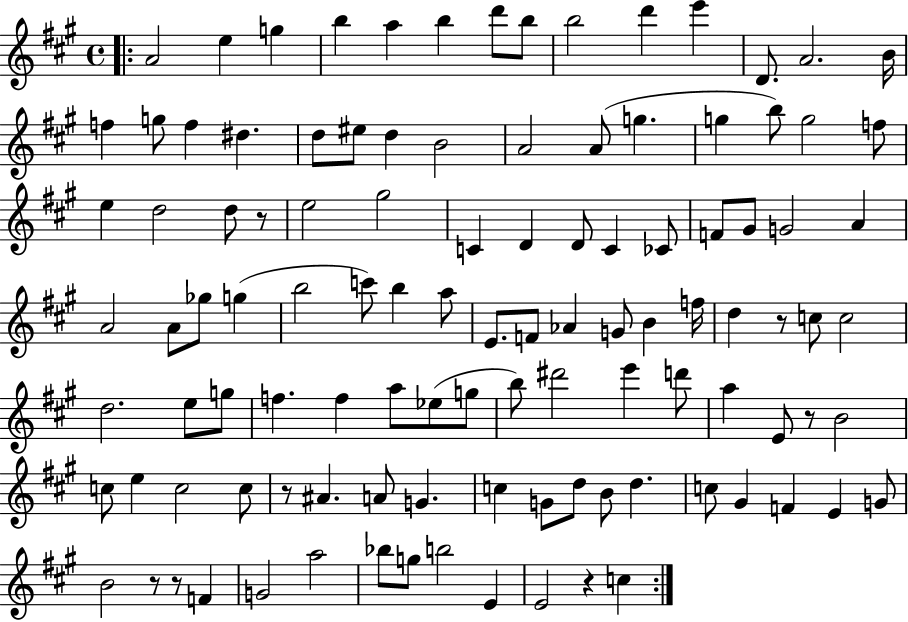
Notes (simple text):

A4/h E5/q G5/q B5/q A5/q B5/q D6/e B5/e B5/h D6/q E6/q D4/e. A4/h. B4/s F5/q G5/e F5/q D#5/q. D5/e E#5/e D5/q B4/h A4/h A4/e G5/q. G5/q B5/e G5/h F5/e E5/q D5/h D5/e R/e E5/h G#5/h C4/q D4/q D4/e C4/q Cb4/e F4/e G#4/e G4/h A4/q A4/h A4/e Gb5/e G5/q B5/h C6/e B5/q A5/e E4/e. F4/e Ab4/q G4/e B4/q F5/s D5/q R/e C5/e C5/h D5/h. E5/e G5/e F5/q. F5/q A5/e Eb5/e G5/e B5/e D#6/h E6/q D6/e A5/q E4/e R/e B4/h C5/e E5/q C5/h C5/e R/e A#4/q. A4/e G4/q. C5/q G4/e D5/e B4/e D5/q. C5/e G#4/q F4/q E4/q G4/e B4/h R/e R/e F4/q G4/h A5/h Bb5/e G5/e B5/h E4/q E4/h R/q C5/q